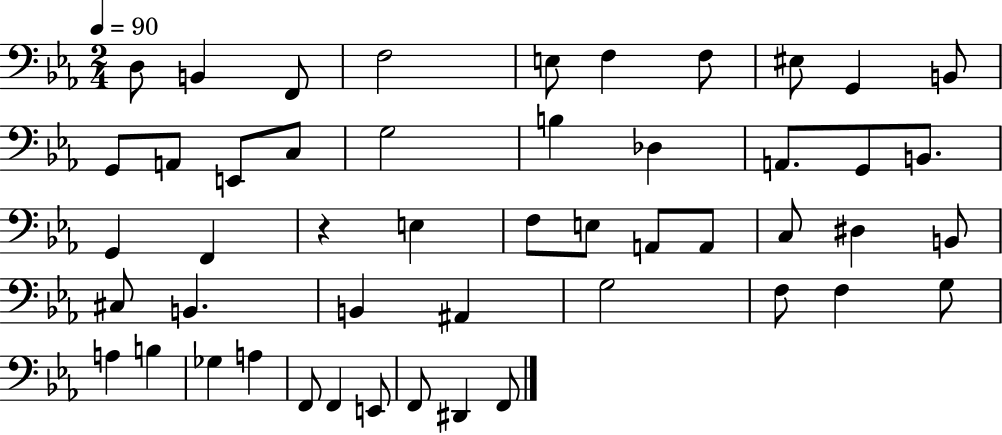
{
  \clef bass
  \numericTimeSignature
  \time 2/4
  \key ees \major
  \tempo 4 = 90
  d8 b,4 f,8 | f2 | e8 f4 f8 | eis8 g,4 b,8 | \break g,8 a,8 e,8 c8 | g2 | b4 des4 | a,8. g,8 b,8. | \break g,4 f,4 | r4 e4 | f8 e8 a,8 a,8 | c8 dis4 b,8 | \break cis8 b,4. | b,4 ais,4 | g2 | f8 f4 g8 | \break a4 b4 | ges4 a4 | f,8 f,4 e,8 | f,8 dis,4 f,8 | \break \bar "|."
}